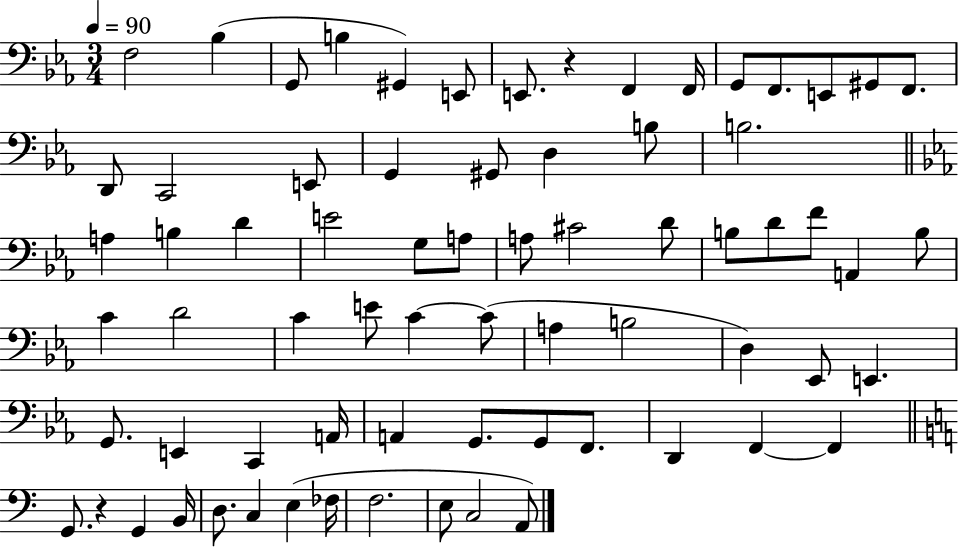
F3/h Bb3/q G2/e B3/q G#2/q E2/e E2/e. R/q F2/q F2/s G2/e F2/e. E2/e G#2/e F2/e. D2/e C2/h E2/e G2/q G#2/e D3/q B3/e B3/h. A3/q B3/q D4/q E4/h G3/e A3/e A3/e C#4/h D4/e B3/e D4/e F4/e A2/q B3/e C4/q D4/h C4/q E4/e C4/q C4/e A3/q B3/h D3/q Eb2/e E2/q. G2/e. E2/q C2/q A2/s A2/q G2/e. G2/e F2/e. D2/q F2/q F2/q G2/e. R/q G2/q B2/s D3/e. C3/q E3/q Fb3/s F3/h. E3/e C3/h A2/e